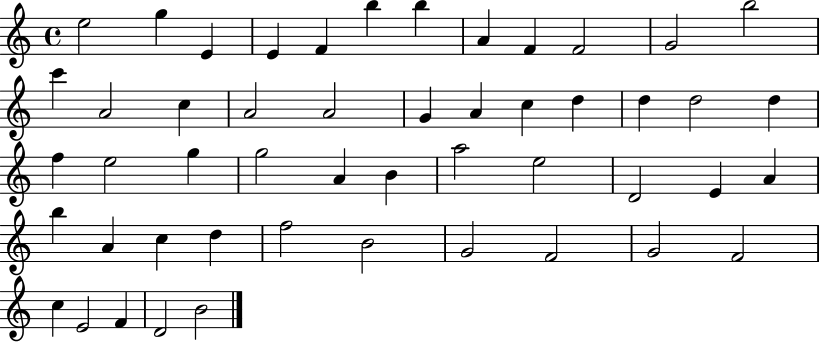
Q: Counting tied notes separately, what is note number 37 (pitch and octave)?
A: A4